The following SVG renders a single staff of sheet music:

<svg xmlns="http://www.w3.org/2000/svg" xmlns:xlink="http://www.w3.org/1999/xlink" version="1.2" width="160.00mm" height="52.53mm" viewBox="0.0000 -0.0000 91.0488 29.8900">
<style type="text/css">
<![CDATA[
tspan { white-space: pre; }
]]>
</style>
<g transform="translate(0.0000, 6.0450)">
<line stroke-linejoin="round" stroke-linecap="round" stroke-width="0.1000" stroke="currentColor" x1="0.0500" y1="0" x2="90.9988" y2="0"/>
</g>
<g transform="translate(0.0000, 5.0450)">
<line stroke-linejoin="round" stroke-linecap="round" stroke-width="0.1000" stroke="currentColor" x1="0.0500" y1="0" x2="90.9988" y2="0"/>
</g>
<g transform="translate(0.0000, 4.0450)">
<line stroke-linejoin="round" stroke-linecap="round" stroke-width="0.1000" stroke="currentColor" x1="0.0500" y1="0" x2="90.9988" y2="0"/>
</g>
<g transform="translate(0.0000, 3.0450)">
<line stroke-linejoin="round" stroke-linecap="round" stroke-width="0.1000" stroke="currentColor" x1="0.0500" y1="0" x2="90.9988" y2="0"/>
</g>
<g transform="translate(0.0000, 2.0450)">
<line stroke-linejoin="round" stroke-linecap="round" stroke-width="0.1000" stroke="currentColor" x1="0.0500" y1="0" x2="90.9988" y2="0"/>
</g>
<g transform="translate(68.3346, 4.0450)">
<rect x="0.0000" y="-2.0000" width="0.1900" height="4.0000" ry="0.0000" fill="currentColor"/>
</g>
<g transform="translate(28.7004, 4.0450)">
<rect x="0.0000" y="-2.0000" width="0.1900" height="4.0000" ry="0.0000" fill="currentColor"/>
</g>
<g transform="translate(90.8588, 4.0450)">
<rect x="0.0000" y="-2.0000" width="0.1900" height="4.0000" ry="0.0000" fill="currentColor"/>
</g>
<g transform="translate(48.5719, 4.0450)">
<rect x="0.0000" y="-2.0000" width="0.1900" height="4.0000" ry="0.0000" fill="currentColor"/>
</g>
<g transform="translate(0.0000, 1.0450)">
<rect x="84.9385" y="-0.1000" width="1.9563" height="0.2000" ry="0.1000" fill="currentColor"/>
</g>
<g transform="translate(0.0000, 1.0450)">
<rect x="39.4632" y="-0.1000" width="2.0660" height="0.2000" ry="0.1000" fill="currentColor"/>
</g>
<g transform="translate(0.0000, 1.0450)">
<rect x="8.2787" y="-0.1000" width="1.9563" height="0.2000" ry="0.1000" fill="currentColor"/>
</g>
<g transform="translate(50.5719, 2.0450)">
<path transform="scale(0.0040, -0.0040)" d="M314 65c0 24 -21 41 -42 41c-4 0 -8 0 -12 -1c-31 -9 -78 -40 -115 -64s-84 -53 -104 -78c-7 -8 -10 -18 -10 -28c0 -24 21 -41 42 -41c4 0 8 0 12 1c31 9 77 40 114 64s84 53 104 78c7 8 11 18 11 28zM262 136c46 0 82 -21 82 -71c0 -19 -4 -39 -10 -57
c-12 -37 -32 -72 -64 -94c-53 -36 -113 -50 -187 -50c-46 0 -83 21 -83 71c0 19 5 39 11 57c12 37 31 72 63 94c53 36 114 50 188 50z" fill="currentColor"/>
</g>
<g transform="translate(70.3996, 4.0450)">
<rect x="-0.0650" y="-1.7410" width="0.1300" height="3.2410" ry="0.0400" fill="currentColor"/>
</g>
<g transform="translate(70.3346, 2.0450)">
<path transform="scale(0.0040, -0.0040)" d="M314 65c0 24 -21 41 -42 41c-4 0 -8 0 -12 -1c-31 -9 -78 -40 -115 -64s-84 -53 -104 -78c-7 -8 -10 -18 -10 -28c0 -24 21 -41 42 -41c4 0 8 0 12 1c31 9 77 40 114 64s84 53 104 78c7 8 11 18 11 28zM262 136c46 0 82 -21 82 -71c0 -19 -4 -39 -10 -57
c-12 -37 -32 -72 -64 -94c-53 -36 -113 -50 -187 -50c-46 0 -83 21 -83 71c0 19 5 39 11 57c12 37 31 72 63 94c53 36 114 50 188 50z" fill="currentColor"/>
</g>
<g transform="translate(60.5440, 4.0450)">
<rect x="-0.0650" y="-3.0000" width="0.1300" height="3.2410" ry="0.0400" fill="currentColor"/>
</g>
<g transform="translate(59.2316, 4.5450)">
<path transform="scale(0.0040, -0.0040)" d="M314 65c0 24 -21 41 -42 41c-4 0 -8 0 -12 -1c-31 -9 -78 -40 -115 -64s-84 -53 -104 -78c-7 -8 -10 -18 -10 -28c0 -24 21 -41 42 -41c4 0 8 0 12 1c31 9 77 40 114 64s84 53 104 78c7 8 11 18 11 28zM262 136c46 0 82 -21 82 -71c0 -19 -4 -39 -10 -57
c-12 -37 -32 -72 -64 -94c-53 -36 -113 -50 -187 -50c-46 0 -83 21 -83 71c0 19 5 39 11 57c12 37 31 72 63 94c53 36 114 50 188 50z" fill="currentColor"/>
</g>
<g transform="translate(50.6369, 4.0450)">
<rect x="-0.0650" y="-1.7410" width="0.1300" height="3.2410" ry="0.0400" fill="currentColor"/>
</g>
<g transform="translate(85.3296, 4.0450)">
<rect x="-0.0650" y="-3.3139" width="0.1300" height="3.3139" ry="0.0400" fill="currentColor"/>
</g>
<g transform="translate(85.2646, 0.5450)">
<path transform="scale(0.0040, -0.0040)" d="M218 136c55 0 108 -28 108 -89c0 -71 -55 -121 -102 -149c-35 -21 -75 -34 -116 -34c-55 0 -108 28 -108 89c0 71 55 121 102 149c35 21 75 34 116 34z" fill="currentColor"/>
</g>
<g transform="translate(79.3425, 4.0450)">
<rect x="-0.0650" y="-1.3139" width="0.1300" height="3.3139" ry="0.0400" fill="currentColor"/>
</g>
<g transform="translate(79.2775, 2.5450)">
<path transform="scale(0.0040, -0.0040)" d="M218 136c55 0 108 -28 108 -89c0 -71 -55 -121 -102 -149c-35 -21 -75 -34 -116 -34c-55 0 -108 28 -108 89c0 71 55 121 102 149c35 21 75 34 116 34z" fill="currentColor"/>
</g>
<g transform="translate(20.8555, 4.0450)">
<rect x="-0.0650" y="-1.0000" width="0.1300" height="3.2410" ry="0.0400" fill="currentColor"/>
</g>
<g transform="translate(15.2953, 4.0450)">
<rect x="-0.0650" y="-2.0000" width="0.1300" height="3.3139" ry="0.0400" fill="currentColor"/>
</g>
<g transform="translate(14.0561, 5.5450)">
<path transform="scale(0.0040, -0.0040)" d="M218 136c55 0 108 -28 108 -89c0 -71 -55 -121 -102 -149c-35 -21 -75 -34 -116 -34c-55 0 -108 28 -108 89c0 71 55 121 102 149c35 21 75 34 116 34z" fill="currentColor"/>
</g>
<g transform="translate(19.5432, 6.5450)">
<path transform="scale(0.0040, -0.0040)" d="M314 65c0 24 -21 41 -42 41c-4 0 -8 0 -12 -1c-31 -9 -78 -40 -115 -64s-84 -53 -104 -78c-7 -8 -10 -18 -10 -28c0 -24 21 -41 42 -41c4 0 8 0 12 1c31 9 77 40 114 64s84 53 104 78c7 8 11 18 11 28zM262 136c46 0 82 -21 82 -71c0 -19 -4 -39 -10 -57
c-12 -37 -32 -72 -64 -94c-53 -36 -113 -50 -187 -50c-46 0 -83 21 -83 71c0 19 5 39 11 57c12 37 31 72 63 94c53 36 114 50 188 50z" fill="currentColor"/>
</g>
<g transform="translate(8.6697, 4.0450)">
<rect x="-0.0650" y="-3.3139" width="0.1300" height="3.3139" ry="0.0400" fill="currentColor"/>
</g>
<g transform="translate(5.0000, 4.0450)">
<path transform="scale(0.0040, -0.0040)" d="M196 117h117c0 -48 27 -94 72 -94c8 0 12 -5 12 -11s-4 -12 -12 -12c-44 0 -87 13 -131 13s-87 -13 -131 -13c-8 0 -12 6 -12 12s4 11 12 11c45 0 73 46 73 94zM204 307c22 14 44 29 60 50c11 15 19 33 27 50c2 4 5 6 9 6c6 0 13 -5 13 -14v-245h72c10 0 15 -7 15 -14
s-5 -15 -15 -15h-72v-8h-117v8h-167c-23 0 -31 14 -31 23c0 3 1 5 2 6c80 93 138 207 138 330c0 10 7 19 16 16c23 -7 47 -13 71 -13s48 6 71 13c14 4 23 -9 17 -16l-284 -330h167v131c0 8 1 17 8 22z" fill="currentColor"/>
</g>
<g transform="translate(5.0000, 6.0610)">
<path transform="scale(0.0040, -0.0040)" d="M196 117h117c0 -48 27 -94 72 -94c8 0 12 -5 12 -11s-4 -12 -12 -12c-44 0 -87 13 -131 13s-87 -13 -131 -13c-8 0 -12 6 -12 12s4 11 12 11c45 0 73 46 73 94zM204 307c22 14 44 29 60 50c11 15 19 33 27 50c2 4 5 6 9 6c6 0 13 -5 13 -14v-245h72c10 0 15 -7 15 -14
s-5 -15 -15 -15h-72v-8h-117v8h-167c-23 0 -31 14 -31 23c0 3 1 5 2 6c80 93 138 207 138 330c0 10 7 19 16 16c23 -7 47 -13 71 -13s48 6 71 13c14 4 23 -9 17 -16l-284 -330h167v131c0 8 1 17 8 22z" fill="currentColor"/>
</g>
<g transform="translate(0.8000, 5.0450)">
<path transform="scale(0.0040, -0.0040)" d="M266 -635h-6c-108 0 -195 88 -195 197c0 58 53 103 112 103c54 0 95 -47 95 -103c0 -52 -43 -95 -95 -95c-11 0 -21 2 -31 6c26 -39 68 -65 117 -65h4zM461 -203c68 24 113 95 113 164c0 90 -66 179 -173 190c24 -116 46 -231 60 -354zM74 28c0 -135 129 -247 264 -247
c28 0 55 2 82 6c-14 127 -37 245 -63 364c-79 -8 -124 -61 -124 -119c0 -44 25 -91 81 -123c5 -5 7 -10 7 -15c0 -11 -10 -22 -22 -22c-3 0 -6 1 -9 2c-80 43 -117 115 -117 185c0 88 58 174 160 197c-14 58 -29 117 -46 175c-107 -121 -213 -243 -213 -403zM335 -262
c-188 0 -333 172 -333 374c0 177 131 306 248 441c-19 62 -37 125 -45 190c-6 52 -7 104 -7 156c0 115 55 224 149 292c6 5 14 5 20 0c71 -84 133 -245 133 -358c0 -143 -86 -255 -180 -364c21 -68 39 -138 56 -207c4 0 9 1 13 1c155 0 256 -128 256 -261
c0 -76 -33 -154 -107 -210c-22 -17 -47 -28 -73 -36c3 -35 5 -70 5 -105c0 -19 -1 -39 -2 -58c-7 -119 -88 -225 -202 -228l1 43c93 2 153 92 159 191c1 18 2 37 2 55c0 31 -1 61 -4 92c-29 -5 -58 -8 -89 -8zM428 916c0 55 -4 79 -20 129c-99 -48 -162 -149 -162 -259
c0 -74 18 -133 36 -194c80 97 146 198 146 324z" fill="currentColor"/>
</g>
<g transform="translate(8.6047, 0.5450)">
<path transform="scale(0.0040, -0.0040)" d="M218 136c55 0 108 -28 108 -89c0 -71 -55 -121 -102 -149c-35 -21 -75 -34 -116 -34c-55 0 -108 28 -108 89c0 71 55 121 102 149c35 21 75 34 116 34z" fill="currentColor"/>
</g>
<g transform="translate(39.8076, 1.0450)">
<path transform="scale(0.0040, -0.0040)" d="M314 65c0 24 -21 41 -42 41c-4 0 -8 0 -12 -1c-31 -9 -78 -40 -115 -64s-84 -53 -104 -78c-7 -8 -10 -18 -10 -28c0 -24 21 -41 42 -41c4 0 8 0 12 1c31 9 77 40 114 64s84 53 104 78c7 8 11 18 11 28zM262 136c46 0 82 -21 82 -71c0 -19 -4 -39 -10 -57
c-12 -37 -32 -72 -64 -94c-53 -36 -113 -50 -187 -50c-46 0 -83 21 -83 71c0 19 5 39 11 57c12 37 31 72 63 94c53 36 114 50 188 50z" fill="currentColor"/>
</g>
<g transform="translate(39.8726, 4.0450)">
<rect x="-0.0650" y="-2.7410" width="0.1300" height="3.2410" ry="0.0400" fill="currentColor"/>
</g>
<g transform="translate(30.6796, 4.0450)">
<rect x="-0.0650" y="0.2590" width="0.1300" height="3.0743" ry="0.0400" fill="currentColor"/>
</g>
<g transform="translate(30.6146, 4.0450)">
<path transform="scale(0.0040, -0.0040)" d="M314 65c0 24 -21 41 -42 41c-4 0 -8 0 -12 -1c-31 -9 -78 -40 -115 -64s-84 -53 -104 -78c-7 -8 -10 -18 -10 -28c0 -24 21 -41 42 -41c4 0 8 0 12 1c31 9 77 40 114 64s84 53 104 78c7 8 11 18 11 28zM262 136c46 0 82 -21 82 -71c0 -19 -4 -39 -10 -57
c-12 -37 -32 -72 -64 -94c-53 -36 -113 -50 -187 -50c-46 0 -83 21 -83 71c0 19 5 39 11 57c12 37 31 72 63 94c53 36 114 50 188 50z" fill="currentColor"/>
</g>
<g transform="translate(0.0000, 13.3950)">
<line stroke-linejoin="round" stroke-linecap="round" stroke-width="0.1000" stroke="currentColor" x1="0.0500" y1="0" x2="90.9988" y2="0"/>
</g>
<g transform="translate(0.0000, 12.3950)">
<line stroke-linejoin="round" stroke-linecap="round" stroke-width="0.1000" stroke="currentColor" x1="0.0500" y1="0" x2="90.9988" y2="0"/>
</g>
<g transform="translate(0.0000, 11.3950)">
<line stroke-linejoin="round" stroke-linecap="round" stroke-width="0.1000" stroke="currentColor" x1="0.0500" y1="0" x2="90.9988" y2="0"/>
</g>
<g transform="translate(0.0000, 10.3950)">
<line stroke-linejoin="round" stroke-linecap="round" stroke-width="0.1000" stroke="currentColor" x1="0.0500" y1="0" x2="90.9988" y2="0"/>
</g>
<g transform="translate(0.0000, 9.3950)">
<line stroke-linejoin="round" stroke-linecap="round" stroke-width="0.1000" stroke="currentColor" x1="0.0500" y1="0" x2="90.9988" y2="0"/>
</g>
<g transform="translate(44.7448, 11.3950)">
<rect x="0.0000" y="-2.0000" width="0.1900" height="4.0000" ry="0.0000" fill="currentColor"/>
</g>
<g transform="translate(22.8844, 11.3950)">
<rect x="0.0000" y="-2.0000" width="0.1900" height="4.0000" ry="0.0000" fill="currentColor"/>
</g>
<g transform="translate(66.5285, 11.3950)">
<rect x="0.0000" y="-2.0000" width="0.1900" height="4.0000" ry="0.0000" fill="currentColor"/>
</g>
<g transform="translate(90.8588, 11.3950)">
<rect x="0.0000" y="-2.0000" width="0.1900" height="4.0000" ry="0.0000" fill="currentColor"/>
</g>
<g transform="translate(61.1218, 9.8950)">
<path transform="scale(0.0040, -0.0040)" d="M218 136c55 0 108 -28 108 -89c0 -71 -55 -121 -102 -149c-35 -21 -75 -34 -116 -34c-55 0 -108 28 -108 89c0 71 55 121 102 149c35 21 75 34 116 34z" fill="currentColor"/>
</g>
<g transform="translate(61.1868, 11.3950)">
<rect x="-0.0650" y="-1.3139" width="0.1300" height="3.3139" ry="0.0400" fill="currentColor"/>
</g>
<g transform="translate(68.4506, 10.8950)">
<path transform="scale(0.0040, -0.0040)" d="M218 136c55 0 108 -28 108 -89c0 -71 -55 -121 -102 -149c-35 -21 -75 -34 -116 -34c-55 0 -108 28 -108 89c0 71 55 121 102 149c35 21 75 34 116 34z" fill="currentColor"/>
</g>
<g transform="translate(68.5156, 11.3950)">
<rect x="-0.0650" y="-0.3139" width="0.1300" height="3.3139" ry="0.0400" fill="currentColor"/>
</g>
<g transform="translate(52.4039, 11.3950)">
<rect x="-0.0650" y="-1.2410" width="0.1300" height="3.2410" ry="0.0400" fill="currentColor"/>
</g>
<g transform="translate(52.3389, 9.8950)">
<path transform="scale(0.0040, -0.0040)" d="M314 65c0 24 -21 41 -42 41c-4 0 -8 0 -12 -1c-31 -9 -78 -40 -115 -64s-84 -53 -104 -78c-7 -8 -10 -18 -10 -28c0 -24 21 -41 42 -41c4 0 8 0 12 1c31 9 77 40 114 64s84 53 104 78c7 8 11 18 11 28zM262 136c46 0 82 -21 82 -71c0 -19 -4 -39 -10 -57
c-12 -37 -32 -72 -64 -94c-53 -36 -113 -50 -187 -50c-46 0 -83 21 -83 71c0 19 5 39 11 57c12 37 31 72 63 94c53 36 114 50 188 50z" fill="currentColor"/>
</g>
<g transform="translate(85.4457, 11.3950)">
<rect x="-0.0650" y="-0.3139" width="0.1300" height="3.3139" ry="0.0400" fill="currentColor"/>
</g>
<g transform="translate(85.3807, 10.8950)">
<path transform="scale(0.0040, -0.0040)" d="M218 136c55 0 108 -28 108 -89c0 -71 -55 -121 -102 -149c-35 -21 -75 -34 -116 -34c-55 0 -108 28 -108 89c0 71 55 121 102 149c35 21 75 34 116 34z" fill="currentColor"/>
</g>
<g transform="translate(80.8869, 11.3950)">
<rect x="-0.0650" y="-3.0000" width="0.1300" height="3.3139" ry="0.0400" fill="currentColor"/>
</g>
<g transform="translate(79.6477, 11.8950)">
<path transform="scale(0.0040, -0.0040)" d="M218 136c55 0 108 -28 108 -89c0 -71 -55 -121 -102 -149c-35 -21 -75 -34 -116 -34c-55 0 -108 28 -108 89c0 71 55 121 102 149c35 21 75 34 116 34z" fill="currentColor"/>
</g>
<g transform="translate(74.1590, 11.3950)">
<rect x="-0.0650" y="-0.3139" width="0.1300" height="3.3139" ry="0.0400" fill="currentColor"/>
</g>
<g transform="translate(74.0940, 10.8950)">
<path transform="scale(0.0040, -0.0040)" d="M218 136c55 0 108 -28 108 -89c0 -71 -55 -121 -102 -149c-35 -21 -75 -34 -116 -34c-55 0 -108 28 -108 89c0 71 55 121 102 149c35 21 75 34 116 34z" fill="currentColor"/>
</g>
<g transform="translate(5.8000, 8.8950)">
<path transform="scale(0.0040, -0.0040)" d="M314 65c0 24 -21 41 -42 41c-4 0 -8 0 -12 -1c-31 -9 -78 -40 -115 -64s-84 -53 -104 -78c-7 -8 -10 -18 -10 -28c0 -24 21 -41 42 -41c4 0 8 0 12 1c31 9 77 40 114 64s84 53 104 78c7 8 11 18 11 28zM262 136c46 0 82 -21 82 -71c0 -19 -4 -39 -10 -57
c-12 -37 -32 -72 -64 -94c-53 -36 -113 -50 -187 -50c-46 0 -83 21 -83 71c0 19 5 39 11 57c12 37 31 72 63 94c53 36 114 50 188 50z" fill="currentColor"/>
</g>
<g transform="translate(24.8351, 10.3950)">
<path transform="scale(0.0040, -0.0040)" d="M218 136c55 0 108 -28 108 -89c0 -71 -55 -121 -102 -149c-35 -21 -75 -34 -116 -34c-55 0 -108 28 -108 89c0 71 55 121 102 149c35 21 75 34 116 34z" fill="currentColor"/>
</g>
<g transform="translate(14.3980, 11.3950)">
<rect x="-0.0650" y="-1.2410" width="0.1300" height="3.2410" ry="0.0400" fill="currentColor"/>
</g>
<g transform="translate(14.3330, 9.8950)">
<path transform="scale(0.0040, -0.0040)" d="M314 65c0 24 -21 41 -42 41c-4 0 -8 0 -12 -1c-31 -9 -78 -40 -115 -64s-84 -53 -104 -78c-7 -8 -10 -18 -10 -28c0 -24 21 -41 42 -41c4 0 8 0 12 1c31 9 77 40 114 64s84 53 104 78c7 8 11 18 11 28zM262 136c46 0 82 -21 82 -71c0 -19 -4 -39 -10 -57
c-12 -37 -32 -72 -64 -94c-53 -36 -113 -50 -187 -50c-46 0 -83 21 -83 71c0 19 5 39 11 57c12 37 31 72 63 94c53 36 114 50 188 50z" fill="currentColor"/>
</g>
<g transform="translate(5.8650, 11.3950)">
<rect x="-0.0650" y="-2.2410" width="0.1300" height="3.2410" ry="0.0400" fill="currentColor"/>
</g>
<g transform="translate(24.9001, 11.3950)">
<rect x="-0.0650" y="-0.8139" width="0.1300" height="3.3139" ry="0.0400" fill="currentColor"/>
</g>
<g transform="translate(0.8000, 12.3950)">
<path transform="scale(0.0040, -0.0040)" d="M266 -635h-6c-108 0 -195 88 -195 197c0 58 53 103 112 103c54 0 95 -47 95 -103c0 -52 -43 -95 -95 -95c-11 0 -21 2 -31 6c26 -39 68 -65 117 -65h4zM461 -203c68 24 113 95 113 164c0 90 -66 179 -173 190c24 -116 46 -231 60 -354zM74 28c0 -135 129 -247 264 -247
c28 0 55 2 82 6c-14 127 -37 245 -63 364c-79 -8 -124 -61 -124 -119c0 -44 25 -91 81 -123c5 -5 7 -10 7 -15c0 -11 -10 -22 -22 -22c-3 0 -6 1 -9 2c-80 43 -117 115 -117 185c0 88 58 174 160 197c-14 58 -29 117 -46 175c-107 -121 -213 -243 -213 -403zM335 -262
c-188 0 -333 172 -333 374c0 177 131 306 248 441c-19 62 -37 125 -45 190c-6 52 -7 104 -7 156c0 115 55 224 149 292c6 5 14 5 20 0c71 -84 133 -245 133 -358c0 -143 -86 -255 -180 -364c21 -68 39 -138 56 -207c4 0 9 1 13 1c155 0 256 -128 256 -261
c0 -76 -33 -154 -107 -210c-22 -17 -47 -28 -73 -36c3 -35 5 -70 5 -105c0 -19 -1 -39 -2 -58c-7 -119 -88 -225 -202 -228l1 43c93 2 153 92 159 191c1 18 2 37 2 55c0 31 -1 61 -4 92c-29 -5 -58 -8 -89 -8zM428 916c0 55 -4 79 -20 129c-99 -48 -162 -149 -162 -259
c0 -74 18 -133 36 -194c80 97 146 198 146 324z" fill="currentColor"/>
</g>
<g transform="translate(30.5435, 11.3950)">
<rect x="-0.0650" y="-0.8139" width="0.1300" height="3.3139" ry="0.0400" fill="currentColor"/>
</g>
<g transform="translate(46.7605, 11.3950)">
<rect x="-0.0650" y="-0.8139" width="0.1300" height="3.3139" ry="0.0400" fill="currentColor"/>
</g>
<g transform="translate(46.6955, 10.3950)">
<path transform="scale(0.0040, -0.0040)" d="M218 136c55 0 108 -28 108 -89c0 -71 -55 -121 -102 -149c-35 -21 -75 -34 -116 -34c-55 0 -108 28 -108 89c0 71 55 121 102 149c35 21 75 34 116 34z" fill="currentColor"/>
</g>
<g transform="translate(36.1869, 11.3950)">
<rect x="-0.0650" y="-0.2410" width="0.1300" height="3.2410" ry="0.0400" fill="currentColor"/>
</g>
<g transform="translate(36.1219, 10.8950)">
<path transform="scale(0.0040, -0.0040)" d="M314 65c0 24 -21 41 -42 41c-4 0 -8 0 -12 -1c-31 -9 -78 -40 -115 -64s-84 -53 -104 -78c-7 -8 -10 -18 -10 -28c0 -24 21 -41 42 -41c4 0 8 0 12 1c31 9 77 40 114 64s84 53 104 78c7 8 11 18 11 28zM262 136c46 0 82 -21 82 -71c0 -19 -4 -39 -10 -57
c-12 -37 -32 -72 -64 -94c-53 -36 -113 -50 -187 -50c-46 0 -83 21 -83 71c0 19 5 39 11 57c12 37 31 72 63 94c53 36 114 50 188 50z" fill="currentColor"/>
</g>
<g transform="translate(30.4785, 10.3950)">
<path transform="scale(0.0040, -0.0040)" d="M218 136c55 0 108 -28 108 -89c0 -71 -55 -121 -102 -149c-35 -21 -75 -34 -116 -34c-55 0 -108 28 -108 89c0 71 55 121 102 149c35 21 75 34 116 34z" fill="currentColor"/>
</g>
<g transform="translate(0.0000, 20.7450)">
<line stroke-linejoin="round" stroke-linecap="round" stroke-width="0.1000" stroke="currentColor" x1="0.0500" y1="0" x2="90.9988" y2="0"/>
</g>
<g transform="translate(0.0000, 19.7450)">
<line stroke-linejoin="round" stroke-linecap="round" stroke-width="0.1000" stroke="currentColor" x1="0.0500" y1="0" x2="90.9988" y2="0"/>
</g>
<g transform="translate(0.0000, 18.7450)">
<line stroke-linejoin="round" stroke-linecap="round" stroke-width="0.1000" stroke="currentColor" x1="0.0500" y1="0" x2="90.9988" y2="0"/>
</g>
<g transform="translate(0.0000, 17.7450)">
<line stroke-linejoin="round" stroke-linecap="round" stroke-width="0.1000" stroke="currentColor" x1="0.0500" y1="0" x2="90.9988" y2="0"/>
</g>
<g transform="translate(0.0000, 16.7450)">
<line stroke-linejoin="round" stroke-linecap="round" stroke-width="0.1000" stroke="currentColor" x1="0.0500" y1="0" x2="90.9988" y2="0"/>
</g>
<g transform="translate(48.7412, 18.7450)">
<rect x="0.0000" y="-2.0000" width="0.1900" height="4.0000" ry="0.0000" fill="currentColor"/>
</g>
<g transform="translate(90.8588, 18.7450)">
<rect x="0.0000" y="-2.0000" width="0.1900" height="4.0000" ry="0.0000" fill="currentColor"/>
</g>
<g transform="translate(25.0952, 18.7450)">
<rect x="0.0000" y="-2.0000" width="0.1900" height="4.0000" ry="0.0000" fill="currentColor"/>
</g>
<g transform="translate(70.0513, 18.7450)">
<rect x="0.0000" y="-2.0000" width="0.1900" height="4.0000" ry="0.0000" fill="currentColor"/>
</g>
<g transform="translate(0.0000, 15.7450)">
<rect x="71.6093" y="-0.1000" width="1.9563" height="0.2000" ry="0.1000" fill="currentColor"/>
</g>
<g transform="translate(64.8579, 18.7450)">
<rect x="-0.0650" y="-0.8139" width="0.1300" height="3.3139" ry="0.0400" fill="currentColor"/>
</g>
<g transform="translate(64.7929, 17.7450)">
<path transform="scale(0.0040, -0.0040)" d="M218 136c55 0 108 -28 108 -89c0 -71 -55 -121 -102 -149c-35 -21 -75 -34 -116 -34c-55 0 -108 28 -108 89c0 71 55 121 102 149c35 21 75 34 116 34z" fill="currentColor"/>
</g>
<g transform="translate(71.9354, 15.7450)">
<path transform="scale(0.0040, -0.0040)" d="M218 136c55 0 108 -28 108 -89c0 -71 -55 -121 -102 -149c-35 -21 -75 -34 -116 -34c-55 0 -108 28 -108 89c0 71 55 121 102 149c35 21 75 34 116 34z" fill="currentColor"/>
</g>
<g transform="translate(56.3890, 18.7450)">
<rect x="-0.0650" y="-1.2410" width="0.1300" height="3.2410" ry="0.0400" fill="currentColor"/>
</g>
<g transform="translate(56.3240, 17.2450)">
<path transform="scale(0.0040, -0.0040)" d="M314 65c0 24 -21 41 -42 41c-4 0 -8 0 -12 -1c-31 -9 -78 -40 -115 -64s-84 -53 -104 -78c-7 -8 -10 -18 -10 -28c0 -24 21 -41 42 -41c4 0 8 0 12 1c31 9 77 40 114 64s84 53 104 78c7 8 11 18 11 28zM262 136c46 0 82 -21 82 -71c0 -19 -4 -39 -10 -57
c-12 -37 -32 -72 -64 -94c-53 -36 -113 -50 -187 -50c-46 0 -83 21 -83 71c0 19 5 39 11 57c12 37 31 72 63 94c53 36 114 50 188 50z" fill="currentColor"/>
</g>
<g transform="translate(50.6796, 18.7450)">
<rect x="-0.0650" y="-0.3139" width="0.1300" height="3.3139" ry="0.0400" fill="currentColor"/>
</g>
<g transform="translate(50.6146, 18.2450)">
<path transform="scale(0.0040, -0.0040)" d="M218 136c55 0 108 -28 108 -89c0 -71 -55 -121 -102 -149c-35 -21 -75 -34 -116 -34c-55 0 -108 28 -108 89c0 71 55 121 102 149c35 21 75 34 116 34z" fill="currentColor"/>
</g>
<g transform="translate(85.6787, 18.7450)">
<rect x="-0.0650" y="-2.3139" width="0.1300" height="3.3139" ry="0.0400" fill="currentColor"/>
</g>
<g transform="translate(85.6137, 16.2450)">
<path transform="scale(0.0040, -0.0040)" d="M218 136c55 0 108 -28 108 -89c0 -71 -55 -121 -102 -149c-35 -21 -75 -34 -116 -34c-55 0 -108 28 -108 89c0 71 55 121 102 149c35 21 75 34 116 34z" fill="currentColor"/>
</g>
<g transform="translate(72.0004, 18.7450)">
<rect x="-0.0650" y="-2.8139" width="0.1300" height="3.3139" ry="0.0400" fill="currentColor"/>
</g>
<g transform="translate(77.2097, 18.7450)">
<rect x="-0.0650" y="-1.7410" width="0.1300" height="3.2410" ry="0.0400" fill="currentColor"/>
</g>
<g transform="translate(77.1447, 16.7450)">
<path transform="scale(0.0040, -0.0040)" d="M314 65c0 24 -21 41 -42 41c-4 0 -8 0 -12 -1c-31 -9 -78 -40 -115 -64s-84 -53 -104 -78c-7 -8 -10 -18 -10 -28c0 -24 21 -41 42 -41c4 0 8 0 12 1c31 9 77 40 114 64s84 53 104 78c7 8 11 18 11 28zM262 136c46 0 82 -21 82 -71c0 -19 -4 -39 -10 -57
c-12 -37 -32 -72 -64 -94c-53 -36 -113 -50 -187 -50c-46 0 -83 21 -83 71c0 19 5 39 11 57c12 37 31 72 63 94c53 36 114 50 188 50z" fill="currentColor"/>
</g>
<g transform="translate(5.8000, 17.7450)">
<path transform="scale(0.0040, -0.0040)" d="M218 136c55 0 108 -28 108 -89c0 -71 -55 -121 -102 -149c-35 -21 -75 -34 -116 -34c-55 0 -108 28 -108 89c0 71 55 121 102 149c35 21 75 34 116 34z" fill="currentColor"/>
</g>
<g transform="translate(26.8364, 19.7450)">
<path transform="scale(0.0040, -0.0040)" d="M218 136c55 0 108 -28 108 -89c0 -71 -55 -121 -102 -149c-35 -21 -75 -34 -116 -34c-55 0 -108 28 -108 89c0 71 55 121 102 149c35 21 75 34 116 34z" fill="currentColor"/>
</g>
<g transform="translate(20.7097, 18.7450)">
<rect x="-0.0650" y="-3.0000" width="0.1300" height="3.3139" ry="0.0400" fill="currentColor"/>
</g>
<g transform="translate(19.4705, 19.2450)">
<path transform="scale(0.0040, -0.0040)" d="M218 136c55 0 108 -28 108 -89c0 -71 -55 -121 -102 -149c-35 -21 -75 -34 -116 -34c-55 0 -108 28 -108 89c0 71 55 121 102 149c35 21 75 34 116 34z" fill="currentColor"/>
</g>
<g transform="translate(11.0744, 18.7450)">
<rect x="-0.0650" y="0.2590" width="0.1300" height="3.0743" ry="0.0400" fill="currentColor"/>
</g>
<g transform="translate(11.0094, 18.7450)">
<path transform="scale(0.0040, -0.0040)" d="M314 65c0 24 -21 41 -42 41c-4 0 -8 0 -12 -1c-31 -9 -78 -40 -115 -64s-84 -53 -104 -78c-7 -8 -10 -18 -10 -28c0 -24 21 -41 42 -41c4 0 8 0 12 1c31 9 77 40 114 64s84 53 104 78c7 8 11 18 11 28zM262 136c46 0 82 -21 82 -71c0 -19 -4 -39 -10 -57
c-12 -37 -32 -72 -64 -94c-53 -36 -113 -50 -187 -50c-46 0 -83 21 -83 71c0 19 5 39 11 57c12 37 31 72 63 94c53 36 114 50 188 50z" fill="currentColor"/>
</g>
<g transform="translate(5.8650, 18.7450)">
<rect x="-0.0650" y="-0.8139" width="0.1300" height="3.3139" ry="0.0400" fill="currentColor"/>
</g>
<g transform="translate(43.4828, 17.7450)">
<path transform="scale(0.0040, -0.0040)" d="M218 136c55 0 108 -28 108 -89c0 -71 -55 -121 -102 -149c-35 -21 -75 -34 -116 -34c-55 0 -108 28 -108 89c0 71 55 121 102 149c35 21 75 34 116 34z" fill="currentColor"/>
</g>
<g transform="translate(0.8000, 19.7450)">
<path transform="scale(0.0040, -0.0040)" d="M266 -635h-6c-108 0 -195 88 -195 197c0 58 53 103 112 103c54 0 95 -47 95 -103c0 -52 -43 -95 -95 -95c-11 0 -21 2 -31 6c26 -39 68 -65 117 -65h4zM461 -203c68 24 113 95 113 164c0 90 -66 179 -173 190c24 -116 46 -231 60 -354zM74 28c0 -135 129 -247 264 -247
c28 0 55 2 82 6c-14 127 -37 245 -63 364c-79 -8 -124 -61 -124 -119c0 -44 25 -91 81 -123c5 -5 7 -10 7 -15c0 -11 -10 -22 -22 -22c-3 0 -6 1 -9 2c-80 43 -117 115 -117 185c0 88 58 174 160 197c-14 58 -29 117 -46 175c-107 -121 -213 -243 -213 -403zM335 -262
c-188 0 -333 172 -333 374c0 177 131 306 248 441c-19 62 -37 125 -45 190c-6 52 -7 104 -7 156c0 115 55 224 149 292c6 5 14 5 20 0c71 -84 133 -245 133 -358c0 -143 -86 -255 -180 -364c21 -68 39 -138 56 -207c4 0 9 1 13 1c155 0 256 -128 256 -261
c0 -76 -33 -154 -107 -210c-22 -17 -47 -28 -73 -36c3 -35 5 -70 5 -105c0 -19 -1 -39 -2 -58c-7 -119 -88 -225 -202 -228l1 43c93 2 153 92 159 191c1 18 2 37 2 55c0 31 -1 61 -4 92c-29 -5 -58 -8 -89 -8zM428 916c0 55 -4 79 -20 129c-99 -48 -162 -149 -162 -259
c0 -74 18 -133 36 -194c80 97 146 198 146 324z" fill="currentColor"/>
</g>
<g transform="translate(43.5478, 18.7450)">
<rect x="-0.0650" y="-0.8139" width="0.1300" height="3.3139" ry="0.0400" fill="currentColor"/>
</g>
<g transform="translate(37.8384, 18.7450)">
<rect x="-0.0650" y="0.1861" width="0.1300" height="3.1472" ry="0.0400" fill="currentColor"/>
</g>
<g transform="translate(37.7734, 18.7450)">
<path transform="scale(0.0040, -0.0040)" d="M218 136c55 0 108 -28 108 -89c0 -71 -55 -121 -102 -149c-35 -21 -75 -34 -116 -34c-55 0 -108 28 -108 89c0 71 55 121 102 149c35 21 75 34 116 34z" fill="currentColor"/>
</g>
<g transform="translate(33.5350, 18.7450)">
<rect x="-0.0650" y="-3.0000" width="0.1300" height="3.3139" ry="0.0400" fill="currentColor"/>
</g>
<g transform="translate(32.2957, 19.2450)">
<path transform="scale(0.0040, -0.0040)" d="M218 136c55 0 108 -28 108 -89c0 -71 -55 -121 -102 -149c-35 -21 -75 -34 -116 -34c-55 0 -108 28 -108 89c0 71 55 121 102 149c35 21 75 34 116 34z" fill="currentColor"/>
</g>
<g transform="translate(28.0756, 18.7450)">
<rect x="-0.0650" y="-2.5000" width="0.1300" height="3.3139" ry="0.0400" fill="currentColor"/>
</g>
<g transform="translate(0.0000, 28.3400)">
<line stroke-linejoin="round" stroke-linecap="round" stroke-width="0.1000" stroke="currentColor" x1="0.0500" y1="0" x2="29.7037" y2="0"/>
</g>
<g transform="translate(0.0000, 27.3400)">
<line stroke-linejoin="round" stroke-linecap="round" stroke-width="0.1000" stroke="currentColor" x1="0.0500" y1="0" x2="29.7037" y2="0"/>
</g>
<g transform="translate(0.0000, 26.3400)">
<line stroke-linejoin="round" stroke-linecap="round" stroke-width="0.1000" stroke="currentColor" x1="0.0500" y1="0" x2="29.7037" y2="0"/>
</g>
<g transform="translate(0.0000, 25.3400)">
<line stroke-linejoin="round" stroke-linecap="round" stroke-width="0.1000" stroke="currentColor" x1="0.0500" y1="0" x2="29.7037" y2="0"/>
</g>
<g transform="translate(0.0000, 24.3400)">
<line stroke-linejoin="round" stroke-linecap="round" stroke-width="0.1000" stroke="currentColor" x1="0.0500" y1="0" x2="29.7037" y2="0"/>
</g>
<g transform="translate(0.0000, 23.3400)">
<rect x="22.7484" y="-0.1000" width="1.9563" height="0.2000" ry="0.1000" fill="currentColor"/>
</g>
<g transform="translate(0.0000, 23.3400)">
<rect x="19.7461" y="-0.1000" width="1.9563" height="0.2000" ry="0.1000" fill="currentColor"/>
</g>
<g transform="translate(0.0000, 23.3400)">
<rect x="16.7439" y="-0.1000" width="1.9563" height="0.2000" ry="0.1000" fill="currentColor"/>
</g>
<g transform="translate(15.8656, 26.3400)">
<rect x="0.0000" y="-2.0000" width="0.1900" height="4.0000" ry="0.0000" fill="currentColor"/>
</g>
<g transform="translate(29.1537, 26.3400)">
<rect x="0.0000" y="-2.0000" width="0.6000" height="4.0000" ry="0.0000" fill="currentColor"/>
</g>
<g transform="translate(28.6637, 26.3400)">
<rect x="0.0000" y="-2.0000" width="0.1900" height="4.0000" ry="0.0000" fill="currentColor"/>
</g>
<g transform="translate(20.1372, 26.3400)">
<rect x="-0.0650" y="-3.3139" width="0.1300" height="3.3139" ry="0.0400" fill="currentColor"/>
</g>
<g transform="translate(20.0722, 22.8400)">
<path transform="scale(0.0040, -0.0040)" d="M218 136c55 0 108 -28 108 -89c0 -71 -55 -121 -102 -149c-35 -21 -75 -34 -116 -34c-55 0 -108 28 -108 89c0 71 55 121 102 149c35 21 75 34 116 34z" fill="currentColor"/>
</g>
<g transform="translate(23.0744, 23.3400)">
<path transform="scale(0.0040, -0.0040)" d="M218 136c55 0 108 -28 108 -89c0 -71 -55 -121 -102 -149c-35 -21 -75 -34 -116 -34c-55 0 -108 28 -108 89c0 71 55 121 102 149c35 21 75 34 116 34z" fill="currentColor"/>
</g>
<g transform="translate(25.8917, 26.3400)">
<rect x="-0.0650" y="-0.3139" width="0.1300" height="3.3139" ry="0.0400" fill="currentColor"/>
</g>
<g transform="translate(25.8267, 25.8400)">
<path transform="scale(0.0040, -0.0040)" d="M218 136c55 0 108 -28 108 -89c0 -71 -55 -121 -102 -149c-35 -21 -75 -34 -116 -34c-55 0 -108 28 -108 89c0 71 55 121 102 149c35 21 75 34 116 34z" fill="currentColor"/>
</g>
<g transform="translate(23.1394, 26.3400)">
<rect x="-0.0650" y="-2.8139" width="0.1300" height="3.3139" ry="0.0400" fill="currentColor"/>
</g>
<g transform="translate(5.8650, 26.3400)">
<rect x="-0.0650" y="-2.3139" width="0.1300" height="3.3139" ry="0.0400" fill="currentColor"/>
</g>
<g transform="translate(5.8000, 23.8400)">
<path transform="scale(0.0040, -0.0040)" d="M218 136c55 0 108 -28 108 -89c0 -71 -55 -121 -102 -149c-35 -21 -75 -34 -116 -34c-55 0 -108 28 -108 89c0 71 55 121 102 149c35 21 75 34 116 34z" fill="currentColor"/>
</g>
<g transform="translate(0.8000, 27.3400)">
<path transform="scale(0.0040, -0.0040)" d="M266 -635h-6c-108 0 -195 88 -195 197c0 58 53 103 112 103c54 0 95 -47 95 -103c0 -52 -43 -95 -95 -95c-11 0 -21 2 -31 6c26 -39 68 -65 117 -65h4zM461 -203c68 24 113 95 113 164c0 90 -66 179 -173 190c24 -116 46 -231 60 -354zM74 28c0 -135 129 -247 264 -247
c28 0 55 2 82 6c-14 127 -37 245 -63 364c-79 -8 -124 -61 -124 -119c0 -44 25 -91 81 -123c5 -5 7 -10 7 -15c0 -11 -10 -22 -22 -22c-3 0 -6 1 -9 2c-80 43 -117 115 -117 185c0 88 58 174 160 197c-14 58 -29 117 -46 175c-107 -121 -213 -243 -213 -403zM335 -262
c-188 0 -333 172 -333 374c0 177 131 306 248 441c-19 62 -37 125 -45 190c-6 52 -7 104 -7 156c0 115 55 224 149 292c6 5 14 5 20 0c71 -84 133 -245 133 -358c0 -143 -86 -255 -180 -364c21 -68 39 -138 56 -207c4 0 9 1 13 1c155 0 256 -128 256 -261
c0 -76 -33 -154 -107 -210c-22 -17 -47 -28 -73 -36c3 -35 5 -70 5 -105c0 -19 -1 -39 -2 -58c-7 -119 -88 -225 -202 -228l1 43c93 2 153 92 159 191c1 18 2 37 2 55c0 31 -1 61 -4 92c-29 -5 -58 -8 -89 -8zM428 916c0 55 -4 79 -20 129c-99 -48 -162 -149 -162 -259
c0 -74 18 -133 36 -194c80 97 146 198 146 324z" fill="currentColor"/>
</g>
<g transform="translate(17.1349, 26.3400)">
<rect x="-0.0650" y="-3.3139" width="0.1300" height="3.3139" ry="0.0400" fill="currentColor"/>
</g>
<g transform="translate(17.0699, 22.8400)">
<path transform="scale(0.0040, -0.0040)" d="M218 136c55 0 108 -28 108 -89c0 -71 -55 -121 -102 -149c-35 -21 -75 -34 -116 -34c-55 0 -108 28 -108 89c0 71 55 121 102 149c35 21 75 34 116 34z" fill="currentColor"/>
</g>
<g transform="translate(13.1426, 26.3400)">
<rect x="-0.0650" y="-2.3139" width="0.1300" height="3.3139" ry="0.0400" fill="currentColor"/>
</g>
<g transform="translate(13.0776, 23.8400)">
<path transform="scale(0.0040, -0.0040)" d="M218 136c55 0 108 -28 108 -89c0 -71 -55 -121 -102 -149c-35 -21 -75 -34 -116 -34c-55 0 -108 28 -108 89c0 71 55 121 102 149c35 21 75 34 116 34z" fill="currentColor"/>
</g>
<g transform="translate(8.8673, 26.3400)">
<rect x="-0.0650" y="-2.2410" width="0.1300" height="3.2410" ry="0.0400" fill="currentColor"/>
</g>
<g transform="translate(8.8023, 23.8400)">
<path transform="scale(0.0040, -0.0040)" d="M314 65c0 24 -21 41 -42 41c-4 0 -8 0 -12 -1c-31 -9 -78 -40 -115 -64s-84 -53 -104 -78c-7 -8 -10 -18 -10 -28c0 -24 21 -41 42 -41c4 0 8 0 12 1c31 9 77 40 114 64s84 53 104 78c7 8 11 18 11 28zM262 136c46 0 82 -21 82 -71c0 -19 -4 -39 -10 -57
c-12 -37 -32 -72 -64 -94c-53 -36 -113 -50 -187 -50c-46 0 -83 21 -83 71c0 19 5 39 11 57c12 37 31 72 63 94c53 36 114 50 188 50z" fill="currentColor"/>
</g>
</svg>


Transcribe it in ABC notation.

X:1
T:
M:4/4
L:1/8
K:C
b2 F2 D4 | B4 a4 | f4 A4 | f4 e2 b2 |
g4 e4 | d2 d2 c4 | d2 e4 e2 | c2 c2 A2 c2 |
d2 B4 A2 | G2 A2 B2 d2 | c2 e4 d2 | a2 f4 g2 |
g2 g4 g2 | b2 b2 a2 c2 |]